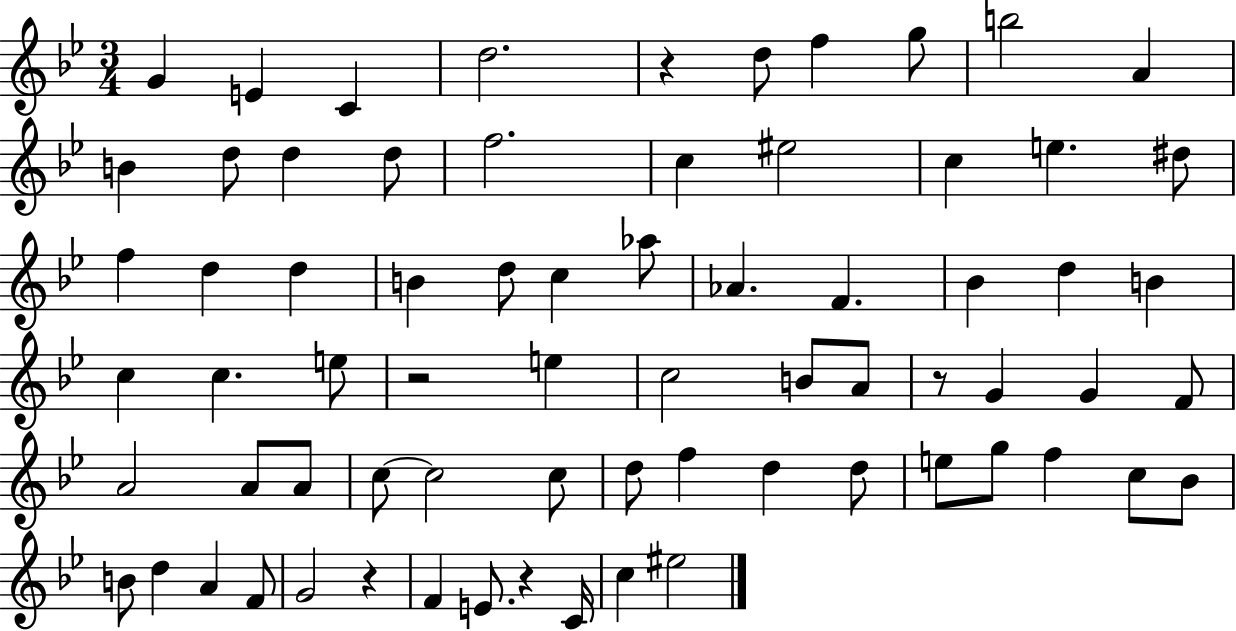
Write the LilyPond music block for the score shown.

{
  \clef treble
  \numericTimeSignature
  \time 3/4
  \key bes \major
  g'4 e'4 c'4 | d''2. | r4 d''8 f''4 g''8 | b''2 a'4 | \break b'4 d''8 d''4 d''8 | f''2. | c''4 eis''2 | c''4 e''4. dis''8 | \break f''4 d''4 d''4 | b'4 d''8 c''4 aes''8 | aes'4. f'4. | bes'4 d''4 b'4 | \break c''4 c''4. e''8 | r2 e''4 | c''2 b'8 a'8 | r8 g'4 g'4 f'8 | \break a'2 a'8 a'8 | c''8~ c''2 c''8 | d''8 f''4 d''4 d''8 | e''8 g''8 f''4 c''8 bes'8 | \break b'8 d''4 a'4 f'8 | g'2 r4 | f'4 e'8. r4 c'16 | c''4 eis''2 | \break \bar "|."
}